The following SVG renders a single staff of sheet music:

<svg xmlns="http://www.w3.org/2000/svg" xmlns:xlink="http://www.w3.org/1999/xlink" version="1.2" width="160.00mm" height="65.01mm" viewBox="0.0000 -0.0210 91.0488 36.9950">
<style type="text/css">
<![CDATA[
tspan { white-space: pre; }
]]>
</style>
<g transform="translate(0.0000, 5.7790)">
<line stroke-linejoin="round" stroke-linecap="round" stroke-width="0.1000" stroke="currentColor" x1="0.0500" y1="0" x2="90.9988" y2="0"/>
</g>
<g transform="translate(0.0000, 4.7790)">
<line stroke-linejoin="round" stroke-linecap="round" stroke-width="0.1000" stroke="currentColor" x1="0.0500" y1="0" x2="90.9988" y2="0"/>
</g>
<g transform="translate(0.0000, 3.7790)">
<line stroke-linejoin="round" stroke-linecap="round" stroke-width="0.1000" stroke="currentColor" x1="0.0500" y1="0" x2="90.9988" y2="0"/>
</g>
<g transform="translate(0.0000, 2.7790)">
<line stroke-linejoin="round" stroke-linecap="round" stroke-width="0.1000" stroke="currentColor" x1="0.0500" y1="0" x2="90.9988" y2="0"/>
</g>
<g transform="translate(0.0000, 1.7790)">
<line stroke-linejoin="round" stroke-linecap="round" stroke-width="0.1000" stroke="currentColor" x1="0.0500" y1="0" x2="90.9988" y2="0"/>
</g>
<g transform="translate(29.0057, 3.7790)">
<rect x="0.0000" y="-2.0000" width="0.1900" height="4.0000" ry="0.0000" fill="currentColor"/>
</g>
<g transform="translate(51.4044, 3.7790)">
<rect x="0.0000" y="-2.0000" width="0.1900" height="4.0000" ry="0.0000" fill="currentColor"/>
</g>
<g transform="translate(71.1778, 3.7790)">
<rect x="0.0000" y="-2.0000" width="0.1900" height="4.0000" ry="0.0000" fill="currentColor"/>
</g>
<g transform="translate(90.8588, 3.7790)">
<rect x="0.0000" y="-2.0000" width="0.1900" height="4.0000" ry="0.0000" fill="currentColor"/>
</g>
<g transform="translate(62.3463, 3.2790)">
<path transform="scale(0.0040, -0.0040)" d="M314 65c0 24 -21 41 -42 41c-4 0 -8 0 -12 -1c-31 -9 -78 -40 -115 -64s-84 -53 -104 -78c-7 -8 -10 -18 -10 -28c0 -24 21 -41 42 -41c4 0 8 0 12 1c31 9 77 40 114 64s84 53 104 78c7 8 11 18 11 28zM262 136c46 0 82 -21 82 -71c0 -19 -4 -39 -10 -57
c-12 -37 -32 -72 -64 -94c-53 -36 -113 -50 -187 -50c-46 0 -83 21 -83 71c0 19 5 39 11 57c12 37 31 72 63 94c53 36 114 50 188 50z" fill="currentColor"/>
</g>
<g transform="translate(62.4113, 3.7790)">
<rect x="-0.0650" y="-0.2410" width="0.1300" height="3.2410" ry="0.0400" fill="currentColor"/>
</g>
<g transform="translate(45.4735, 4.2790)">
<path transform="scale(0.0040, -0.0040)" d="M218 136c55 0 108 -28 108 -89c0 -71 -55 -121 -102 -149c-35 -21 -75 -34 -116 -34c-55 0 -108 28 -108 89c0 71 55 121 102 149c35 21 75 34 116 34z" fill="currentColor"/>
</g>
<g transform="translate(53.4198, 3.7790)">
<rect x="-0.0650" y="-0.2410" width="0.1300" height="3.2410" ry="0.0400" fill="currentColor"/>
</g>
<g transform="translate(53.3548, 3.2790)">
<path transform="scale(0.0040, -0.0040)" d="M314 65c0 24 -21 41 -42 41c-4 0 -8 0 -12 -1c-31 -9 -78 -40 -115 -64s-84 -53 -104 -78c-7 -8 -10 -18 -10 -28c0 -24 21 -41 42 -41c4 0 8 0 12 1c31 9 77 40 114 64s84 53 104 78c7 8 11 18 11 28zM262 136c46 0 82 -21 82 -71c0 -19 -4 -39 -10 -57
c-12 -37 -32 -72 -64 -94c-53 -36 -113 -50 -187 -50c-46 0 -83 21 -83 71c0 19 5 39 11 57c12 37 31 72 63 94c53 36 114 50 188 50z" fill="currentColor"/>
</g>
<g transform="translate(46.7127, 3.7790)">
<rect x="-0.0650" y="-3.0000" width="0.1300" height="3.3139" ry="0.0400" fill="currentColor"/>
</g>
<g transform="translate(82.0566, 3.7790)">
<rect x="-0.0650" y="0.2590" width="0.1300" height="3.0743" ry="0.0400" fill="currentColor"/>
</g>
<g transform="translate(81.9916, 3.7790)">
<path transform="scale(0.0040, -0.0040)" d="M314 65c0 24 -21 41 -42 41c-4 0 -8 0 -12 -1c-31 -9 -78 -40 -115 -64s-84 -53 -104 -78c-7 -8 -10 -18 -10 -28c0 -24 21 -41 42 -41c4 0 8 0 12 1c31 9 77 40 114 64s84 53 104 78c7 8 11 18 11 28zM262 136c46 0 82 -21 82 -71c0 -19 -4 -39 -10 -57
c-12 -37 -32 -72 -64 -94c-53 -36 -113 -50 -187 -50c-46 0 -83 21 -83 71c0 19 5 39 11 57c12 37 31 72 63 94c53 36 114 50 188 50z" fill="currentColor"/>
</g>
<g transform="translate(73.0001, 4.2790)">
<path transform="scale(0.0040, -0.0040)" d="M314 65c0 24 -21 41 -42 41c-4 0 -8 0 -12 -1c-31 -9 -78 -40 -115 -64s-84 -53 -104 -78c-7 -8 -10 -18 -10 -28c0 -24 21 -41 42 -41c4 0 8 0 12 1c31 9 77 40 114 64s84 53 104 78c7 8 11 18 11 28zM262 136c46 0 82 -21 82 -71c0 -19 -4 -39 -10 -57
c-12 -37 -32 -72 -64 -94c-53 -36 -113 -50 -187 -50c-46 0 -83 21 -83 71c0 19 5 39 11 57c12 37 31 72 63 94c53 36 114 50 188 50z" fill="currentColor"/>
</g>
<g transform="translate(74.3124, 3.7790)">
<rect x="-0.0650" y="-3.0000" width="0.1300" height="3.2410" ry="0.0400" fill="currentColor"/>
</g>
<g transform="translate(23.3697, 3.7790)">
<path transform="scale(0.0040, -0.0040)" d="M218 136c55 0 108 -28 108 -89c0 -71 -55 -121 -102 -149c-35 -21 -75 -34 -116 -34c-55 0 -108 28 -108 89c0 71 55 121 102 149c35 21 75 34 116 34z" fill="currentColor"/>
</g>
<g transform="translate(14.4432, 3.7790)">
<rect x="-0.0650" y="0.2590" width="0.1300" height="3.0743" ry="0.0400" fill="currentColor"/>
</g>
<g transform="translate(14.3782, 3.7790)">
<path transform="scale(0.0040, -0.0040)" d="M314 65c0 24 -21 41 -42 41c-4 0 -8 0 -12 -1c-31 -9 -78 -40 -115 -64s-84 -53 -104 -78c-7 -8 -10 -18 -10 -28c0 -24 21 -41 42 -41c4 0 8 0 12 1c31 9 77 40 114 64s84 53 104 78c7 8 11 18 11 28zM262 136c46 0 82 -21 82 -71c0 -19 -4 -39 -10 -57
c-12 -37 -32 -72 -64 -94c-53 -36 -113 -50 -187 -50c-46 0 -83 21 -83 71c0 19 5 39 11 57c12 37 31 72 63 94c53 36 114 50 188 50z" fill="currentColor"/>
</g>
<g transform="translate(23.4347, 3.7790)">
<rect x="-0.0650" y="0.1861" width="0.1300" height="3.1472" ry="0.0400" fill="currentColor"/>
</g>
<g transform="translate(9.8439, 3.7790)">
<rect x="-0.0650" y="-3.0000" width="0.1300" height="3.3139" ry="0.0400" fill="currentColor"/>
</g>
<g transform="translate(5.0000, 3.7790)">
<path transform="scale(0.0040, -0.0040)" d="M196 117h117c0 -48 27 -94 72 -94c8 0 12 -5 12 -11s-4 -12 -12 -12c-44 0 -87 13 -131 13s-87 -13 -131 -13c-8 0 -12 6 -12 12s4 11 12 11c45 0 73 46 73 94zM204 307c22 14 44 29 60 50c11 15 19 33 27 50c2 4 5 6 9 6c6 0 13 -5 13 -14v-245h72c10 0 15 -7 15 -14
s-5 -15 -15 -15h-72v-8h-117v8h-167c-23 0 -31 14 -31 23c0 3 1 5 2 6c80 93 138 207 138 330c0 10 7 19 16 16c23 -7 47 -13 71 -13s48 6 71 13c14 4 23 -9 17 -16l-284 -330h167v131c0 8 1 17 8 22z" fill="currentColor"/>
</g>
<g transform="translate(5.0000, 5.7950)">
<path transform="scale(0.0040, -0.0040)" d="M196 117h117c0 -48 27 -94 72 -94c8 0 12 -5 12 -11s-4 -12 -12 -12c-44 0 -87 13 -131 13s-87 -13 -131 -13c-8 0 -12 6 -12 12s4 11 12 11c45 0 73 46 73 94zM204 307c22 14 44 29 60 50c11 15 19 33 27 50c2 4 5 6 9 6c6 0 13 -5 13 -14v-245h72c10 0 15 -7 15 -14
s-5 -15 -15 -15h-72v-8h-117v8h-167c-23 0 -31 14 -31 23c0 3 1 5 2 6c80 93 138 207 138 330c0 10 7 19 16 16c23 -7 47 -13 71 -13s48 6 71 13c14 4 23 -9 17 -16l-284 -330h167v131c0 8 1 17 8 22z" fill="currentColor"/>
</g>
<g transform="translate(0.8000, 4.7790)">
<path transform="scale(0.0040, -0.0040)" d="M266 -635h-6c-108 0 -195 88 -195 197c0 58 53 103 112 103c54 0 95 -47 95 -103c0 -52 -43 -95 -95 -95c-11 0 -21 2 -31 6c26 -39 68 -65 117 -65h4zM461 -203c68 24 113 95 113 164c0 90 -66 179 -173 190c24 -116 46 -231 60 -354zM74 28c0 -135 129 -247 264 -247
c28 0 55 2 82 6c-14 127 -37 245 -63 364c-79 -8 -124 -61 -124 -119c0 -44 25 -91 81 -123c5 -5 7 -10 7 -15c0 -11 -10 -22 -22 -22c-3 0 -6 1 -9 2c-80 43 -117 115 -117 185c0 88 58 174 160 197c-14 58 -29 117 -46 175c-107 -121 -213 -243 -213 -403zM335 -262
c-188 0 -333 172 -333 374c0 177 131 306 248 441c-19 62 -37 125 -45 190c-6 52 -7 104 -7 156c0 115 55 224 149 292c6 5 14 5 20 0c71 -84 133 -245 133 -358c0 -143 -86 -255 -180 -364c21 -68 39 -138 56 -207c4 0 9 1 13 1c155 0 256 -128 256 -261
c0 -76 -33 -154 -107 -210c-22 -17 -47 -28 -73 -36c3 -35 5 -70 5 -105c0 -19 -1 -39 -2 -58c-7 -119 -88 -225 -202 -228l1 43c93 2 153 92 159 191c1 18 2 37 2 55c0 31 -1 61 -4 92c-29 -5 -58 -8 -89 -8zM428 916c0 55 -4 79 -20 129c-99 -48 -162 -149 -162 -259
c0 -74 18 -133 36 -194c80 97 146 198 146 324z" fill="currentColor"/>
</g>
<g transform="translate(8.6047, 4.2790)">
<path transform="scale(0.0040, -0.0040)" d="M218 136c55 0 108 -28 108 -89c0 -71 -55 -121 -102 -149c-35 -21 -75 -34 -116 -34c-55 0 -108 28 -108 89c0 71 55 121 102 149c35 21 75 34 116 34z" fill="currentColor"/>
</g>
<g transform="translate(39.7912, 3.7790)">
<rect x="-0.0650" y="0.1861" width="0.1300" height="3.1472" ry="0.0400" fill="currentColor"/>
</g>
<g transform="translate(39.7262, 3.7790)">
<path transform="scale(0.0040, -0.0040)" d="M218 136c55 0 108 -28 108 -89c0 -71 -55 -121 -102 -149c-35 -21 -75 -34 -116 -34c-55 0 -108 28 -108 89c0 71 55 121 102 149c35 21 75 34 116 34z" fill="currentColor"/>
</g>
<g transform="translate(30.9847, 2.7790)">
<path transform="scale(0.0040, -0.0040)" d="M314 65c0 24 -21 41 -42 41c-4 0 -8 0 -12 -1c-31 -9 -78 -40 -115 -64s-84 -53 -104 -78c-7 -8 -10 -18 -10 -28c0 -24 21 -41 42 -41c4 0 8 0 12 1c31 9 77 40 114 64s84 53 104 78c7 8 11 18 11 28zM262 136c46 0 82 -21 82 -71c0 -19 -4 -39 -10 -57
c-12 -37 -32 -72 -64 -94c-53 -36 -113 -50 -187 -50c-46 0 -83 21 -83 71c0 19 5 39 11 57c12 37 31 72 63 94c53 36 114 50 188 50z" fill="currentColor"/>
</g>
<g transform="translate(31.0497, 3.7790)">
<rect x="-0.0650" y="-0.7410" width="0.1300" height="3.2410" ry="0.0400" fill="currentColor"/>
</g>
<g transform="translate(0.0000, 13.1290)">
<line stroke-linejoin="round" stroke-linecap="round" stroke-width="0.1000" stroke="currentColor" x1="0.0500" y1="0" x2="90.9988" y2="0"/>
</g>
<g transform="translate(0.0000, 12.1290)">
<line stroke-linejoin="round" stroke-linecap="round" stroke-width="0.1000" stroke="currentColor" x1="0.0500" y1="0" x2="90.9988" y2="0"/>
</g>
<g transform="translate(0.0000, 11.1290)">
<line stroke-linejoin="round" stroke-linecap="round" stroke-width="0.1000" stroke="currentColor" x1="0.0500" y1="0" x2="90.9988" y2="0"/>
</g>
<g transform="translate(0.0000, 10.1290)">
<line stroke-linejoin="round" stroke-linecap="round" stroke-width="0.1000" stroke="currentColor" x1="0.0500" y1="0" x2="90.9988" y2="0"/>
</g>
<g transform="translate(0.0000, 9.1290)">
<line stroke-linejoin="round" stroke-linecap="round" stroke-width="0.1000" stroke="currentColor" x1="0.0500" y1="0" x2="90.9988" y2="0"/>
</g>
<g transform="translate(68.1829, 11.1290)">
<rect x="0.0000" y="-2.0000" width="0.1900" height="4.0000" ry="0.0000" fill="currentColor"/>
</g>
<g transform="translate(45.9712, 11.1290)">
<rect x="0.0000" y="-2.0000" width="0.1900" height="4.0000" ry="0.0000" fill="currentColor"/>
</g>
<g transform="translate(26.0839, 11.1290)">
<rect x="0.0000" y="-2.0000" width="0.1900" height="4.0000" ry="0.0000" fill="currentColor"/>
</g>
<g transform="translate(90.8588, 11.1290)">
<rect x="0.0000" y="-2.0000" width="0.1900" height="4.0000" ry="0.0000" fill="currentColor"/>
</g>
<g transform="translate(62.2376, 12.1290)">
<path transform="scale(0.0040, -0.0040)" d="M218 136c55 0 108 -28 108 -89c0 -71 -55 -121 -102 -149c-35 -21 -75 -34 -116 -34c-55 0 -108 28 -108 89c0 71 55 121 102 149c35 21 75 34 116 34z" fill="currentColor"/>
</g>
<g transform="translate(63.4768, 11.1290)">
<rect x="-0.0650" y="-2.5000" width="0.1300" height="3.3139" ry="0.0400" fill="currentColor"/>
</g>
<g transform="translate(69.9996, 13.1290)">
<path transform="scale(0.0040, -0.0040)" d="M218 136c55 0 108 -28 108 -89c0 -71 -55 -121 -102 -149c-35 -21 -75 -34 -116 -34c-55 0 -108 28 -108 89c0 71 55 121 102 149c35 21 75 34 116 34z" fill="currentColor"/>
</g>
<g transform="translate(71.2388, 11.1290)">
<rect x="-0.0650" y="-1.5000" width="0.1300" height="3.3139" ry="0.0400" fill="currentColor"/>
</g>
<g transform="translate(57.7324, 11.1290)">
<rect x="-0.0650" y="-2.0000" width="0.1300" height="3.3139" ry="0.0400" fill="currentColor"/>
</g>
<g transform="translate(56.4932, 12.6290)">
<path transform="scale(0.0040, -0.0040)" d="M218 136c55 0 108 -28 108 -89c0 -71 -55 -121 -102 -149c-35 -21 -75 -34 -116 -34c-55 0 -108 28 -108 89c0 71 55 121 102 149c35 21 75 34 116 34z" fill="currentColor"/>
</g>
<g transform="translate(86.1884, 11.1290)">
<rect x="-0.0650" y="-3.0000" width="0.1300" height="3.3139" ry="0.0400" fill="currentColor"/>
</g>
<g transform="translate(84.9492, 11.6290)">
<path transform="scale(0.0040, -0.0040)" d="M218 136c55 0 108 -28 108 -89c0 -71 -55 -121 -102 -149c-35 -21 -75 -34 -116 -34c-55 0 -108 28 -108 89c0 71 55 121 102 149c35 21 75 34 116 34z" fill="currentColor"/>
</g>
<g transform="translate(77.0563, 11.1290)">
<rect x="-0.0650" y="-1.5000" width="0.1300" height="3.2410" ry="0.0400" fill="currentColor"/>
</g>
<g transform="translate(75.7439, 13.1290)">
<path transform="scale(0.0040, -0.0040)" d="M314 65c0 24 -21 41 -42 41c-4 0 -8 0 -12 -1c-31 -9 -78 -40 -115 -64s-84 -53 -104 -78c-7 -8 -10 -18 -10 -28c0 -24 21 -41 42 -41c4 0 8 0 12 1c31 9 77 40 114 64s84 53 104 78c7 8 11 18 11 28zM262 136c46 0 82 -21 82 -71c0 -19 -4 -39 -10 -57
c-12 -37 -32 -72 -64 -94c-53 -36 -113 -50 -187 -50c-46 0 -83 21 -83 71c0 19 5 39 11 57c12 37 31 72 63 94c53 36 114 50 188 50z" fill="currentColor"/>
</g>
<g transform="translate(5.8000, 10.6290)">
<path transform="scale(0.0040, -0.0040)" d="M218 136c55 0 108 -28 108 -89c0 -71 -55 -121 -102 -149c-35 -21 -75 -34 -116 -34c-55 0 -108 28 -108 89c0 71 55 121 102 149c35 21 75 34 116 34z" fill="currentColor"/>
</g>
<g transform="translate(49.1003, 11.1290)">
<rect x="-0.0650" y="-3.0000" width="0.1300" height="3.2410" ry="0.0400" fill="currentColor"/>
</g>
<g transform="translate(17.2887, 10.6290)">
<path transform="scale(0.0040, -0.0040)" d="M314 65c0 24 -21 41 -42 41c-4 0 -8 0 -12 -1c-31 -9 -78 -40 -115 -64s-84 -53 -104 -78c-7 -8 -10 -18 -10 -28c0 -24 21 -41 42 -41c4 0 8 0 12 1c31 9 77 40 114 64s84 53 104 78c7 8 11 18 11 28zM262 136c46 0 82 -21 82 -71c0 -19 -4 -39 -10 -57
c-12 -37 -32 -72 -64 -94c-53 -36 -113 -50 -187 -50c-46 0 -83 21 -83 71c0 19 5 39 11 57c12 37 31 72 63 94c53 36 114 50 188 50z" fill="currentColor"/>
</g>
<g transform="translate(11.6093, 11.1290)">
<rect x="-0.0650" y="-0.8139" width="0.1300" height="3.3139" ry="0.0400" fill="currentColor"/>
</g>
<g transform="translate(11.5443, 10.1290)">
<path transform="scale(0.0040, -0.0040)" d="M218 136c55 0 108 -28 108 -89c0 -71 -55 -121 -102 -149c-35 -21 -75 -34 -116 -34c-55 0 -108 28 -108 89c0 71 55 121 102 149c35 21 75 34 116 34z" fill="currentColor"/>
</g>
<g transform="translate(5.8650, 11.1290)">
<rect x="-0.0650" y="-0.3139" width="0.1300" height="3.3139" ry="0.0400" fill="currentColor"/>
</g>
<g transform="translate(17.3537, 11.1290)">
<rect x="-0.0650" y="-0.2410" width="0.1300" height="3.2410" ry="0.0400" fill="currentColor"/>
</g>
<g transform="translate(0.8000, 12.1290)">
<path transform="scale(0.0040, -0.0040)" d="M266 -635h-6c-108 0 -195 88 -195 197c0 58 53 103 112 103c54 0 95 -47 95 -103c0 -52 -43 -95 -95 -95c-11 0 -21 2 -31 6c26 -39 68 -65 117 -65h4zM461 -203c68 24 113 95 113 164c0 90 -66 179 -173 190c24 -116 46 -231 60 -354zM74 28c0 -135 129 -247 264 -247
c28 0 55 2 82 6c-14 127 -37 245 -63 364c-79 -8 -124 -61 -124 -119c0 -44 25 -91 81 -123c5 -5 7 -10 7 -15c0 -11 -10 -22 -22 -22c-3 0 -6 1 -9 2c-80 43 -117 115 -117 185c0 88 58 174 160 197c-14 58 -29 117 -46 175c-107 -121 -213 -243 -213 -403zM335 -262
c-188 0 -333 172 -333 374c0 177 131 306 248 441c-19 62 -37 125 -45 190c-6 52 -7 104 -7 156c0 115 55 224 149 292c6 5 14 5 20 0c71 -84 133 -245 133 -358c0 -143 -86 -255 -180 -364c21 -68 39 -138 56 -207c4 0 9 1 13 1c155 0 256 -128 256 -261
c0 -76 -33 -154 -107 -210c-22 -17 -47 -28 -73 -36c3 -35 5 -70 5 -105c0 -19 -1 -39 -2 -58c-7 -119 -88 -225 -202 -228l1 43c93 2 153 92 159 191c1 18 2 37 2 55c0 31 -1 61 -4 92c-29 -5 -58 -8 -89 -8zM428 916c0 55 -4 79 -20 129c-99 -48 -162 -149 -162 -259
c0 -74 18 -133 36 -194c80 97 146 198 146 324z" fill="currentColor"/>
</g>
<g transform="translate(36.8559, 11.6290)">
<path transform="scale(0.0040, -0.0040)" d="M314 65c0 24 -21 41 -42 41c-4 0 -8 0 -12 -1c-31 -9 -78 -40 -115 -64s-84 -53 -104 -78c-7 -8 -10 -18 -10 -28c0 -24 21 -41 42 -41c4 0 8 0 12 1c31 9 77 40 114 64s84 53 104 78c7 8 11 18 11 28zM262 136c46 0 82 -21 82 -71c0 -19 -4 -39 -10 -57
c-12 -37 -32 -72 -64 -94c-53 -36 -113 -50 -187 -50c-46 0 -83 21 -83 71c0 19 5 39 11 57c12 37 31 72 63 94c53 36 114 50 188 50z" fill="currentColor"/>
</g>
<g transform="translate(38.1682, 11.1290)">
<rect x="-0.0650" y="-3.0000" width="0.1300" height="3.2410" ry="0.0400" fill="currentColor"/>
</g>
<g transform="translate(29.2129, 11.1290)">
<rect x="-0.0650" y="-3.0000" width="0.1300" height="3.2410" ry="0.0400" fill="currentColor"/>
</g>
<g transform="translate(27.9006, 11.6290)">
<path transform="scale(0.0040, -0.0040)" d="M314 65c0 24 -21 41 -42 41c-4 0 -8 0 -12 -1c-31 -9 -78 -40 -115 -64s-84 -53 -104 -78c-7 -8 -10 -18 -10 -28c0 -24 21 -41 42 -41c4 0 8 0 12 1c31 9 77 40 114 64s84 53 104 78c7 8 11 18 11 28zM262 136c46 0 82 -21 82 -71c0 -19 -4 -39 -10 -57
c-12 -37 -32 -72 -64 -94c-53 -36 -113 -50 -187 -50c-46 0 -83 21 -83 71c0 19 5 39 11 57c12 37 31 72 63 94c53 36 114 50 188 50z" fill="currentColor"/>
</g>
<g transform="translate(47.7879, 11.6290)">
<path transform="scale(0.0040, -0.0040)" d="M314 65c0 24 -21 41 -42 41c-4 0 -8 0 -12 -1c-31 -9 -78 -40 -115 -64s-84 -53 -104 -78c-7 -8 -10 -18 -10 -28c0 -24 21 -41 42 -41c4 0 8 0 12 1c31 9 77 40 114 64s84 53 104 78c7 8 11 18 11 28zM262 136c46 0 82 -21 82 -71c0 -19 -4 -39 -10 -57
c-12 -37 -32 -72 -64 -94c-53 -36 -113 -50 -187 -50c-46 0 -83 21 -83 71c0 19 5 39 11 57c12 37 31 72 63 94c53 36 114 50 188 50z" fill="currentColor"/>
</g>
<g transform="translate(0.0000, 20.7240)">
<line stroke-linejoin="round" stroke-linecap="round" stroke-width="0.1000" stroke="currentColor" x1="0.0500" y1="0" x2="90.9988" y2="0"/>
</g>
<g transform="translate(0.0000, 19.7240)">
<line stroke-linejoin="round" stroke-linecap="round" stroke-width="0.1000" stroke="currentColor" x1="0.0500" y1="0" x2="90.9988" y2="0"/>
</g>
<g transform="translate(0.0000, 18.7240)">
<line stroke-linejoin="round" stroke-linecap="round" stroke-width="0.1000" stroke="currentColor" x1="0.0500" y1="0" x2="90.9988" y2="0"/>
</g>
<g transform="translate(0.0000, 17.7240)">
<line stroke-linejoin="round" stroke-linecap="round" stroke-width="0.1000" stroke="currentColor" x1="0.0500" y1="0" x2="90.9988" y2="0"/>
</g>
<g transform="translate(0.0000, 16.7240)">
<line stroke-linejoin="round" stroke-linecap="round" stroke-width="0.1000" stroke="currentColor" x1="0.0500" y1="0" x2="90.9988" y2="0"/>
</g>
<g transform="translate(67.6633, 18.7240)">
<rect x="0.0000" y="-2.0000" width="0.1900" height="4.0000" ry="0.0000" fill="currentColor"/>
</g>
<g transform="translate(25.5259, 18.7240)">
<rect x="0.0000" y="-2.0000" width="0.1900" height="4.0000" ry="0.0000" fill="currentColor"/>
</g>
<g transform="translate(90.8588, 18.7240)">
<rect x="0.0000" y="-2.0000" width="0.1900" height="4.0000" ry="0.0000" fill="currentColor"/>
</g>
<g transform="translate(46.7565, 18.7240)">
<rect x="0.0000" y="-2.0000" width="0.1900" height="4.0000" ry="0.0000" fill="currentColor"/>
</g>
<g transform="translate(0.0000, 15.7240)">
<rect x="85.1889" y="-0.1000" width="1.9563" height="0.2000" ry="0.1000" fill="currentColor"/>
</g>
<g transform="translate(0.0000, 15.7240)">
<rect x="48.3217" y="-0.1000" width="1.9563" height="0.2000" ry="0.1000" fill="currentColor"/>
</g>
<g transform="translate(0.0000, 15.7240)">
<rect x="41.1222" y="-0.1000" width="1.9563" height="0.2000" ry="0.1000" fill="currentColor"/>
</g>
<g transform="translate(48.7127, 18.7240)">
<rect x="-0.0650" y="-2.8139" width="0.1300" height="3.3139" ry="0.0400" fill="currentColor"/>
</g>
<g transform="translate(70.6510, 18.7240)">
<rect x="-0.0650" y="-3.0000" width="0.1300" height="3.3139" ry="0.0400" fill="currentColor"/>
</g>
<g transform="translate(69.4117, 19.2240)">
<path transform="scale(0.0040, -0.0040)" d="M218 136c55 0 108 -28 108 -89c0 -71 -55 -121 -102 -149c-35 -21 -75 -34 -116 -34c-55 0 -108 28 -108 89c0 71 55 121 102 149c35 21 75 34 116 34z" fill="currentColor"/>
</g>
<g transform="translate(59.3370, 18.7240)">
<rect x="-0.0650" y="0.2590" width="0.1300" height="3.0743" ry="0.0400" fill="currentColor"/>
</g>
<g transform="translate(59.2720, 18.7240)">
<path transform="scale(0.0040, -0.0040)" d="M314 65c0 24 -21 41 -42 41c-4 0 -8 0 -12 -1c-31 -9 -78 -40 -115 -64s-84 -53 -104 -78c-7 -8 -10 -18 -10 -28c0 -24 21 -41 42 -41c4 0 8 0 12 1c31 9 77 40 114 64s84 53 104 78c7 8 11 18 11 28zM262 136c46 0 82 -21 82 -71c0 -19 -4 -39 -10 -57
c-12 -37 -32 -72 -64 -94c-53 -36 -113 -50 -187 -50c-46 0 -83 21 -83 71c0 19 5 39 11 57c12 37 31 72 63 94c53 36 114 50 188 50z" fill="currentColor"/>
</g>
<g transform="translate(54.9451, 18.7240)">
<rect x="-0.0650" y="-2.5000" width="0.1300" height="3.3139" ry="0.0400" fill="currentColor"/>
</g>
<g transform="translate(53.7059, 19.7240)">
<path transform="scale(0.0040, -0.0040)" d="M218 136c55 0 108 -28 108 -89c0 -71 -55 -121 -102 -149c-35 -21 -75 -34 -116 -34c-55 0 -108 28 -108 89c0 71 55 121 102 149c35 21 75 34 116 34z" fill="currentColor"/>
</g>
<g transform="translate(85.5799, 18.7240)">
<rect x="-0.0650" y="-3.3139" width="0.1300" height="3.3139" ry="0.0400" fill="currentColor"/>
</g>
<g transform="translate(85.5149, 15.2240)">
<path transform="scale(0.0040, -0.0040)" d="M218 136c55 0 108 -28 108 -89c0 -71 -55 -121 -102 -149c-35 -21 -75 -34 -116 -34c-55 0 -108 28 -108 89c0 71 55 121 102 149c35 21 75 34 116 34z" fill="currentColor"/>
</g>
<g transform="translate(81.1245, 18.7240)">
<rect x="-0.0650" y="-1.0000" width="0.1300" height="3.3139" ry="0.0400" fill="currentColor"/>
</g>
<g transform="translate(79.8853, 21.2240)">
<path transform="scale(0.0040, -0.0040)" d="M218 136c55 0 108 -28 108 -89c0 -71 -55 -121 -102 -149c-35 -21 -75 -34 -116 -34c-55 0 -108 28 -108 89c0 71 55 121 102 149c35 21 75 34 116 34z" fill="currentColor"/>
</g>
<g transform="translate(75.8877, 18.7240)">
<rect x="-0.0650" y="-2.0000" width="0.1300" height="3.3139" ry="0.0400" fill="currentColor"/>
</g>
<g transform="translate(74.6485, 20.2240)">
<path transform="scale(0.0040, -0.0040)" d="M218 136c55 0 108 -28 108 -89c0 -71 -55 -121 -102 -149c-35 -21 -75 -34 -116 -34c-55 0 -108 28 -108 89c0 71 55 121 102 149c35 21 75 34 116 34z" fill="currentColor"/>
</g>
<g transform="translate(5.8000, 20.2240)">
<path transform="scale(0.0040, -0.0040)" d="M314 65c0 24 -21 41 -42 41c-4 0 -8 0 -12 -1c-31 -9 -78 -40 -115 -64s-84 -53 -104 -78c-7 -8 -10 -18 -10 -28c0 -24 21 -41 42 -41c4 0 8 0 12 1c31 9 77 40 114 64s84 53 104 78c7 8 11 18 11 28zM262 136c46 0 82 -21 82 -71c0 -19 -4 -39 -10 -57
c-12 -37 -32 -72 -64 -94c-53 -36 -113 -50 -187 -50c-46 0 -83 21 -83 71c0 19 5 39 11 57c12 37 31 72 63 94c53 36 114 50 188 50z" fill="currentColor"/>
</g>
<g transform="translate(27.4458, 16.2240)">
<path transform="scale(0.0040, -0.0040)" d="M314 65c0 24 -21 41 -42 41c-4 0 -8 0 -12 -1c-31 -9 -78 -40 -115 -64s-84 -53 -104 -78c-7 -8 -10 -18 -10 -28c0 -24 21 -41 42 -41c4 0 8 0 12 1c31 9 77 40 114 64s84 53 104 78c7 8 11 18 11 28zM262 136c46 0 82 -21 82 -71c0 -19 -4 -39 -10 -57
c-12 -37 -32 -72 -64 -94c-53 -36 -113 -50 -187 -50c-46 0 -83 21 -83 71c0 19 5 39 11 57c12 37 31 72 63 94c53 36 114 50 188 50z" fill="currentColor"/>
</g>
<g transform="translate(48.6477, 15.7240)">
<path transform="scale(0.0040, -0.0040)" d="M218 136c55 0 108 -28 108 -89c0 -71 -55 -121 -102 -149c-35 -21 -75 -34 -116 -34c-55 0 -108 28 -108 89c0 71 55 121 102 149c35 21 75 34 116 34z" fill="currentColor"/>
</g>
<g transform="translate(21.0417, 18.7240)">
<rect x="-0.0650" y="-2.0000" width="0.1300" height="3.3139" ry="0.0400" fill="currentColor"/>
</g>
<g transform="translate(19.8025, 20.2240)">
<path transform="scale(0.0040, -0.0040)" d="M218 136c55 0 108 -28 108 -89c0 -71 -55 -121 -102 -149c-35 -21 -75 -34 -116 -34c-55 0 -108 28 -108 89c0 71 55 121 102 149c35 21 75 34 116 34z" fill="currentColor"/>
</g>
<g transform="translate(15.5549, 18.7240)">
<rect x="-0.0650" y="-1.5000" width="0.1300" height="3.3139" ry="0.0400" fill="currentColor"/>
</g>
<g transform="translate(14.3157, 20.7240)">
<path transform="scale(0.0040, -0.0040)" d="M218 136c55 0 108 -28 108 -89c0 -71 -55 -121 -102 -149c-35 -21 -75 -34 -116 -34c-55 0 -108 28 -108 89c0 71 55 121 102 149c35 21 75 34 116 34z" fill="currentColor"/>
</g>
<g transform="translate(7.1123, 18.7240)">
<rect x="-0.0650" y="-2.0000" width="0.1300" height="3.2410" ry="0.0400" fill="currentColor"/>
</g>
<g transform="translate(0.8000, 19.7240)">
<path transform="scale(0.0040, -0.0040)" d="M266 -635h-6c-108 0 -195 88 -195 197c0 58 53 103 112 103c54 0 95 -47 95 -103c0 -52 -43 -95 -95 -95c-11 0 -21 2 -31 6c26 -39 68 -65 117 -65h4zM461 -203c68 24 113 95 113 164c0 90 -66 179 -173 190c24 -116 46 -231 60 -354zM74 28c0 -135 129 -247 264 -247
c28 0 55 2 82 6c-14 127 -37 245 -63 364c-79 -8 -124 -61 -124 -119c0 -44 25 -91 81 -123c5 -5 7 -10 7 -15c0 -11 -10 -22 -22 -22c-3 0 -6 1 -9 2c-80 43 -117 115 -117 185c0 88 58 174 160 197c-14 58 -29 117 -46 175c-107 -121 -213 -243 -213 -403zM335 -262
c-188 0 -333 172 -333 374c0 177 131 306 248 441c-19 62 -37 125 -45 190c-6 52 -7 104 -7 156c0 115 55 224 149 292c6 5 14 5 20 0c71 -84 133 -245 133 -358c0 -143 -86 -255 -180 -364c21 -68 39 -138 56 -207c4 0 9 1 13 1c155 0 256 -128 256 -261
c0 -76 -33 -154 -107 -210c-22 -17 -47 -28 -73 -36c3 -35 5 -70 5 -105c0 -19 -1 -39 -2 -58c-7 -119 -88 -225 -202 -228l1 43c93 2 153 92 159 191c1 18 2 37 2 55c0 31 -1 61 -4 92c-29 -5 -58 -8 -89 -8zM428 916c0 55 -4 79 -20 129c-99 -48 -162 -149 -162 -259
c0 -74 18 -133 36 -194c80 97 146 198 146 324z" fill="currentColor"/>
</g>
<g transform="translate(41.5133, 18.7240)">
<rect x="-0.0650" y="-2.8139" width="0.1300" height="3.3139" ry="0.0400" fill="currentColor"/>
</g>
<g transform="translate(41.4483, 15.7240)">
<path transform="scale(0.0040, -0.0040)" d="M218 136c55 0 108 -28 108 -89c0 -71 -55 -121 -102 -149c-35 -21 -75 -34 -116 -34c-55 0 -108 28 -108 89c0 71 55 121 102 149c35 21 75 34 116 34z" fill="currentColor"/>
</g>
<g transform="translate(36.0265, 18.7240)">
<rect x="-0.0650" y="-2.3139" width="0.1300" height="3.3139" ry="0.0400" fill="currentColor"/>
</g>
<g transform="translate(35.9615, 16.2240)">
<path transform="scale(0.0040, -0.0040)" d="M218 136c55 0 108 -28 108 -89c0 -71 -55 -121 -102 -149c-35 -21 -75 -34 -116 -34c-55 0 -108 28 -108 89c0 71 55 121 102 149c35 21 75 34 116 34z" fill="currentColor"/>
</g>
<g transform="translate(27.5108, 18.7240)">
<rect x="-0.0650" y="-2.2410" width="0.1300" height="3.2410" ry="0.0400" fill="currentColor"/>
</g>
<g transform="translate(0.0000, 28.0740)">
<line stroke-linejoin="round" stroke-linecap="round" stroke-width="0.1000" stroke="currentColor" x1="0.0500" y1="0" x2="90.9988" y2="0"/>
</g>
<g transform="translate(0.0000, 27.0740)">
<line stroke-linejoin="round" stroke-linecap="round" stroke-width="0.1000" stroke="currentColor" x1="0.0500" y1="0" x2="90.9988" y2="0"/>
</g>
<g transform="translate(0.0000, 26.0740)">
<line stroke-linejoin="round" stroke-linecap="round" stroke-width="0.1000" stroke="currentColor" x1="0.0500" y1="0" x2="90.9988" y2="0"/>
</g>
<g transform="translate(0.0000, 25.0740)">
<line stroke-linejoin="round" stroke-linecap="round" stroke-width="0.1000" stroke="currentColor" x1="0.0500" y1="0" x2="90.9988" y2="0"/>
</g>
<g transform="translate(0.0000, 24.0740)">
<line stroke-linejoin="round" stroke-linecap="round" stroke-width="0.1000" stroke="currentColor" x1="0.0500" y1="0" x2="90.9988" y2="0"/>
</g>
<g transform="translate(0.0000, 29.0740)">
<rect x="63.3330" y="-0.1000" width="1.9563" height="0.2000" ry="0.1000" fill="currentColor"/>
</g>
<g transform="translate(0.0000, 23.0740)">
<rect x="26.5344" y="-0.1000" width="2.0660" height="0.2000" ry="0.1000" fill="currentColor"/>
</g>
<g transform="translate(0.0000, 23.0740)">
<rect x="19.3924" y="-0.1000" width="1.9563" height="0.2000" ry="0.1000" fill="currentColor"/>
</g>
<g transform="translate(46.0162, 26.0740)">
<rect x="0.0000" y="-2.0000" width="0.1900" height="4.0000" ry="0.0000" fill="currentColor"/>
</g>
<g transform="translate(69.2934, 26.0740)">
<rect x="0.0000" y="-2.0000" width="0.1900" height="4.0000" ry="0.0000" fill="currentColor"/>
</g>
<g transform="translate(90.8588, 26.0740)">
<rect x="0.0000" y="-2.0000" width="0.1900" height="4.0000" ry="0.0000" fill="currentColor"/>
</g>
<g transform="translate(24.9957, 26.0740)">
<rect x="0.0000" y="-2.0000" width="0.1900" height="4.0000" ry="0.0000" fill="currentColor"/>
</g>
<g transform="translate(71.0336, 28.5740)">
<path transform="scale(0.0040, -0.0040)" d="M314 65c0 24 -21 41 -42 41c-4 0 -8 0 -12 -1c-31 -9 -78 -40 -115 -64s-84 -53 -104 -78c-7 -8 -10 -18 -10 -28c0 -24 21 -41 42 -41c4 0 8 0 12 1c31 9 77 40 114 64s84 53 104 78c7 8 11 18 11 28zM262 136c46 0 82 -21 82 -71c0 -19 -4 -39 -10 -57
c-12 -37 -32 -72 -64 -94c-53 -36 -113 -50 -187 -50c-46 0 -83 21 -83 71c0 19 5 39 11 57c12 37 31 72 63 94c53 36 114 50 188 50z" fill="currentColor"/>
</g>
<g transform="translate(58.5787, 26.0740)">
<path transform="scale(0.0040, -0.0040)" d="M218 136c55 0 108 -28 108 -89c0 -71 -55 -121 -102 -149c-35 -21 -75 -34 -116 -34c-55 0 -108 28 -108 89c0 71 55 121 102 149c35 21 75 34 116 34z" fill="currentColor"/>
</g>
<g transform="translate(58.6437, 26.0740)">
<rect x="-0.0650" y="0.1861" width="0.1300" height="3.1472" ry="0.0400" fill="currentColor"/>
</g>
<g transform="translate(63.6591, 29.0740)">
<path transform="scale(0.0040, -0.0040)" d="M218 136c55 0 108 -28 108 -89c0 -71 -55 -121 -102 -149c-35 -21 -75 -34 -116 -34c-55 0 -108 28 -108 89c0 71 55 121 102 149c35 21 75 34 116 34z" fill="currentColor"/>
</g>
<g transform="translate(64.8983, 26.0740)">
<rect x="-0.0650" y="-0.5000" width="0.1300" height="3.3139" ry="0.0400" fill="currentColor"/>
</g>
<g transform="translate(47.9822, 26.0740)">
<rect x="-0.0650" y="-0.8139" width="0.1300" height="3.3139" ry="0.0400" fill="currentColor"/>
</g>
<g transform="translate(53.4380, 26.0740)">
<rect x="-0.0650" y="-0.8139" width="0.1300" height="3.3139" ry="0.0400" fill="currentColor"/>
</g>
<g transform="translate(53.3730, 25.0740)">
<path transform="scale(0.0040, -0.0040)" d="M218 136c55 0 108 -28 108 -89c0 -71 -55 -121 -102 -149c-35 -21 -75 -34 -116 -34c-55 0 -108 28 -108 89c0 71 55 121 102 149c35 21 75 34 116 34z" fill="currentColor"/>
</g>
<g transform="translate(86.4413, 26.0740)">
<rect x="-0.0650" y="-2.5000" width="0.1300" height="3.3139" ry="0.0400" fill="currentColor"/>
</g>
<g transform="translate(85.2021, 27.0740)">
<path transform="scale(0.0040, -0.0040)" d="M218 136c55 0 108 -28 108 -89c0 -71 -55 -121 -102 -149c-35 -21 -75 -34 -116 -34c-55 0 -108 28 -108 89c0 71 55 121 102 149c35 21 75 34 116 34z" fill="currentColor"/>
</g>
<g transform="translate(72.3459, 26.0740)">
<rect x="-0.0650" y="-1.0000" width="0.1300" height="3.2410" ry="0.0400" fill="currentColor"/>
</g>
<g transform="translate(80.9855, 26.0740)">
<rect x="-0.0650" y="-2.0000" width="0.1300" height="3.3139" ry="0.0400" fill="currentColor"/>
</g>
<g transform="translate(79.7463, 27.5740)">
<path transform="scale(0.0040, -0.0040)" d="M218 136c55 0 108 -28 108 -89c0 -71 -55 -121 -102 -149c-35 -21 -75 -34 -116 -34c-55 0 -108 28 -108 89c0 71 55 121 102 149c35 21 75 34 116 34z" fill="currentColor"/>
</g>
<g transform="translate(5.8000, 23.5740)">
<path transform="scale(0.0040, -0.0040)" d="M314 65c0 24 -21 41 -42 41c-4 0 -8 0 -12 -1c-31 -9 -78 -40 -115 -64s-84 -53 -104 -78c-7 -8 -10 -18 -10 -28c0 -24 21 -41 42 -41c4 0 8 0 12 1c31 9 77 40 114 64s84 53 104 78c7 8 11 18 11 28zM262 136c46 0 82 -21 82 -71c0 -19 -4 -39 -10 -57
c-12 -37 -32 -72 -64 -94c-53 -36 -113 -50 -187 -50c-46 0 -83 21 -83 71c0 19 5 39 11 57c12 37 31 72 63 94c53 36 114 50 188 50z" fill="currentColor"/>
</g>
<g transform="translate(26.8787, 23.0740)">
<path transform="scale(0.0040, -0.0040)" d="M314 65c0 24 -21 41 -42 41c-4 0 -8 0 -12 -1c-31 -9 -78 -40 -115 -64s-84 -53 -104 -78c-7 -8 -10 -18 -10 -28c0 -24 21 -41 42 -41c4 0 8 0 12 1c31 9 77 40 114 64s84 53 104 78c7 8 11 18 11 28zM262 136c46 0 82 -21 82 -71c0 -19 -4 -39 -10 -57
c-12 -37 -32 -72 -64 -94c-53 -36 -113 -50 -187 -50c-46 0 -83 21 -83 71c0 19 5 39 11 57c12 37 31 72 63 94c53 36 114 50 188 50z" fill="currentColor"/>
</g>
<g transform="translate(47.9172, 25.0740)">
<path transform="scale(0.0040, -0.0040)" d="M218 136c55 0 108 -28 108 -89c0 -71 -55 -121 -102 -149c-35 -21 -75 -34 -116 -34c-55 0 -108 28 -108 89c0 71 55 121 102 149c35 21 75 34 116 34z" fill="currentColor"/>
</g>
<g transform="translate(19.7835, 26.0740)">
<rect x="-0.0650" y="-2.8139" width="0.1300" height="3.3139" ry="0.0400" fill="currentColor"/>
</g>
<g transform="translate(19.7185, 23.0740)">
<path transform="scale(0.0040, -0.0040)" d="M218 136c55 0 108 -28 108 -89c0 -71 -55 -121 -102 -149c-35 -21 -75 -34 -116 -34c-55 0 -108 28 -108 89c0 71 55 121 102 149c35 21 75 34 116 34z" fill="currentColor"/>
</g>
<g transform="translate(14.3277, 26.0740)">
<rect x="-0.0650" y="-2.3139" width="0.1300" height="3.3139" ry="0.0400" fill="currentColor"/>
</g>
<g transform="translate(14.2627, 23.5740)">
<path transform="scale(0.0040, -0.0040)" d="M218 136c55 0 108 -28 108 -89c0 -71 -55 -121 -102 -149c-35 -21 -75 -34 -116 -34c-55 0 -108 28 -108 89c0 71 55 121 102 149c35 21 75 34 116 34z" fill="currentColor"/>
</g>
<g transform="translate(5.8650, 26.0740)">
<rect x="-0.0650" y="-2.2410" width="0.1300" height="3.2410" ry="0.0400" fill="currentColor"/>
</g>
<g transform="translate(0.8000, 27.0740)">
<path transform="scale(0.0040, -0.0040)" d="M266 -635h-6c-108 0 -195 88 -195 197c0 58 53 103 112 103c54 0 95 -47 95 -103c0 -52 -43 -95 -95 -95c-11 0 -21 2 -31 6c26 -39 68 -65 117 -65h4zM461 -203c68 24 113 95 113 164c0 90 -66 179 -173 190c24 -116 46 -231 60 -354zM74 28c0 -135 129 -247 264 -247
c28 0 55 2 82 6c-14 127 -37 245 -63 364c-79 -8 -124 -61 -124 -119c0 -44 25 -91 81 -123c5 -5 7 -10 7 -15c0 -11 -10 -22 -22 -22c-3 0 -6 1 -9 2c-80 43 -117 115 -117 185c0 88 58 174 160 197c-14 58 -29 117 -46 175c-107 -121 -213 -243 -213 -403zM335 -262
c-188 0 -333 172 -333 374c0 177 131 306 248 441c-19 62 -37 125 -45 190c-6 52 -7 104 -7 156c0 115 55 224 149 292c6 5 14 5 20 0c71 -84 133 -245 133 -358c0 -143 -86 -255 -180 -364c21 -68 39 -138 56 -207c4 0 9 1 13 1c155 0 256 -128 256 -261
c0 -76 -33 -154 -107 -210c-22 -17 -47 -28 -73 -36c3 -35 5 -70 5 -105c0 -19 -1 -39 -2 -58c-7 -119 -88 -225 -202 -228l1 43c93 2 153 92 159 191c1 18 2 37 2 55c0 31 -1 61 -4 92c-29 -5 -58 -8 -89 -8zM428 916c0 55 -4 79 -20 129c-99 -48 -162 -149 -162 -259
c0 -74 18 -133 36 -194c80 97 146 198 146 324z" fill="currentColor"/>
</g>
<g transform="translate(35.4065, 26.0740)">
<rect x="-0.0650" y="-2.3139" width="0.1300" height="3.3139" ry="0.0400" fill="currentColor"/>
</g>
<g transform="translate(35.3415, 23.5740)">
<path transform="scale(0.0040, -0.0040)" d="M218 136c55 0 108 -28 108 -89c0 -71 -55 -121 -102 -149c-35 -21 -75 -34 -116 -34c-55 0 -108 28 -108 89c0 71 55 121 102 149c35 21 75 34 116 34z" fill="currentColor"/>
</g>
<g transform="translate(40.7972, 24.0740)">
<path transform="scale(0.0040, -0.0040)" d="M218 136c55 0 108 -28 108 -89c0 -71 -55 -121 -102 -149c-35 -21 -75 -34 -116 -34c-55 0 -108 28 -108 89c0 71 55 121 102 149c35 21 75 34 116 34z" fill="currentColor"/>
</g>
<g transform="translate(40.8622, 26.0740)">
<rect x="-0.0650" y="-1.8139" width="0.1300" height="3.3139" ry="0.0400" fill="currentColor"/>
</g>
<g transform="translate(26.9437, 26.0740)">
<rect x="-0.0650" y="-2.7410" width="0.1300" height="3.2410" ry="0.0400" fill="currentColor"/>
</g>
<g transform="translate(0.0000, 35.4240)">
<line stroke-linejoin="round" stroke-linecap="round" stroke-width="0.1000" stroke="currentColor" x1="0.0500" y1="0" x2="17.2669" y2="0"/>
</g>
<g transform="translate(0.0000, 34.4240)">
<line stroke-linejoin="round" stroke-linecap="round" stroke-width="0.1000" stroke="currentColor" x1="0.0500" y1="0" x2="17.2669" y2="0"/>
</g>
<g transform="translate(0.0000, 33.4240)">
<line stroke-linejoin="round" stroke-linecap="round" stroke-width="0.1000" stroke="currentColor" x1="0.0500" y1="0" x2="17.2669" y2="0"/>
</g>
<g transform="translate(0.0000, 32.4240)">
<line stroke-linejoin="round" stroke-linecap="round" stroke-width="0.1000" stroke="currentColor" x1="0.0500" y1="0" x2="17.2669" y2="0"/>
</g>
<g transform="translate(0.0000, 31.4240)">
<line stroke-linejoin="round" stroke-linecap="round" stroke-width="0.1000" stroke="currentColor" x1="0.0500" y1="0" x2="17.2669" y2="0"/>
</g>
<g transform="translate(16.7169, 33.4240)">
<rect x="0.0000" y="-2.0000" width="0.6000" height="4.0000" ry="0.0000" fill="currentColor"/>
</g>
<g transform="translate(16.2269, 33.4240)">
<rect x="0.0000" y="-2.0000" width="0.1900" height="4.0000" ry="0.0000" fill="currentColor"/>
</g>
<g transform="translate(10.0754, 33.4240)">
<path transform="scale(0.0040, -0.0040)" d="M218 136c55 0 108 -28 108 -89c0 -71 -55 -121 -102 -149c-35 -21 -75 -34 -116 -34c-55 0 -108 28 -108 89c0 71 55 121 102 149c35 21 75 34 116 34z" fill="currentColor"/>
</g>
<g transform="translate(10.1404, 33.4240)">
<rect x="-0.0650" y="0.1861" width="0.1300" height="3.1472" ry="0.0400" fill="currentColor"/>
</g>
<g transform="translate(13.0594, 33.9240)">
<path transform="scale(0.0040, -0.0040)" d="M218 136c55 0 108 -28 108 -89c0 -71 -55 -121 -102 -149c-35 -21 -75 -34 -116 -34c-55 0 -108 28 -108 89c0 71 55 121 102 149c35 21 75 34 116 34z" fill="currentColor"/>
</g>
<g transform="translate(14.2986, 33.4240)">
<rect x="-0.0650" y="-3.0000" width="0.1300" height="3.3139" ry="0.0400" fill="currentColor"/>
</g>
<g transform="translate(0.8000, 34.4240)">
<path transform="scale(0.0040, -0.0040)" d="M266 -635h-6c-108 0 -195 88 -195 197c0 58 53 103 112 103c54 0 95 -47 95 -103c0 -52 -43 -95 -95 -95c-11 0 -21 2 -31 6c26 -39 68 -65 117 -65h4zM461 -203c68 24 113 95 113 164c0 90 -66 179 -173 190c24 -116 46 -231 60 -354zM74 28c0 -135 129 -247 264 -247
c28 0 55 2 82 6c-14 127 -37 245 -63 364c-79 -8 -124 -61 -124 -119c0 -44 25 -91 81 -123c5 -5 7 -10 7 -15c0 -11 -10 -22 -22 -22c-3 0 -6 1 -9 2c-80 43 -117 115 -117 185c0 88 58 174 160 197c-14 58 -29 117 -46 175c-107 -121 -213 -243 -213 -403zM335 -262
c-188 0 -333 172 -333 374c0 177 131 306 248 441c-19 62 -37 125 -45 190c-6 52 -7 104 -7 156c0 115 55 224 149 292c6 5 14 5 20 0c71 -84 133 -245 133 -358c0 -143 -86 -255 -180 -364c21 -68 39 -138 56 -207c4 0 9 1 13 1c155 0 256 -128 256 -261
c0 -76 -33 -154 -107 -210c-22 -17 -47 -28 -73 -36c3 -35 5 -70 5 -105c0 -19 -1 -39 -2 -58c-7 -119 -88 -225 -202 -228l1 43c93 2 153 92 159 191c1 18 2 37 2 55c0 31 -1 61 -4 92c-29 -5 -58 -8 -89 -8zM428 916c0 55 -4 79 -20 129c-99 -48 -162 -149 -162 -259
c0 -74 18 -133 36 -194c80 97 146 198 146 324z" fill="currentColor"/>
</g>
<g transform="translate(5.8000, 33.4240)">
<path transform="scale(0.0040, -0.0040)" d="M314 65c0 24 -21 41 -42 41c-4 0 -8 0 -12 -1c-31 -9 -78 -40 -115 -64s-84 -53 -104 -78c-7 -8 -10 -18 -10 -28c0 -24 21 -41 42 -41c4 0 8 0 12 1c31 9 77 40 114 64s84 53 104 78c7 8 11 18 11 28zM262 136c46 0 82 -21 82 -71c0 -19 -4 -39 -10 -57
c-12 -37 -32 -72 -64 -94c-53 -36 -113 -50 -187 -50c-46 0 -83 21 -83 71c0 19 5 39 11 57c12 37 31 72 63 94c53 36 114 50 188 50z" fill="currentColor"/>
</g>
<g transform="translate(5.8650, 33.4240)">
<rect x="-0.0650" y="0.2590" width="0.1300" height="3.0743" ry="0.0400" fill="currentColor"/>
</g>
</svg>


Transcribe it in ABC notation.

X:1
T:
M:4/4
L:1/8
K:C
A2 B4 B2 | d4 B2 A2 | c4 c4 | A4 B4 |
c2 d2 c4 | A4 A4 | A4 F2 G2 | E2 E4 A2 |
F4 E2 F2 | g4 g2 a2 | a2 G2 B4 | A2 F2 D2 b2 |
g4 g2 a2 | a4 g2 f2 | d2 d2 B2 C2 | D4 F2 G2 |
B4 B2 A2 |]